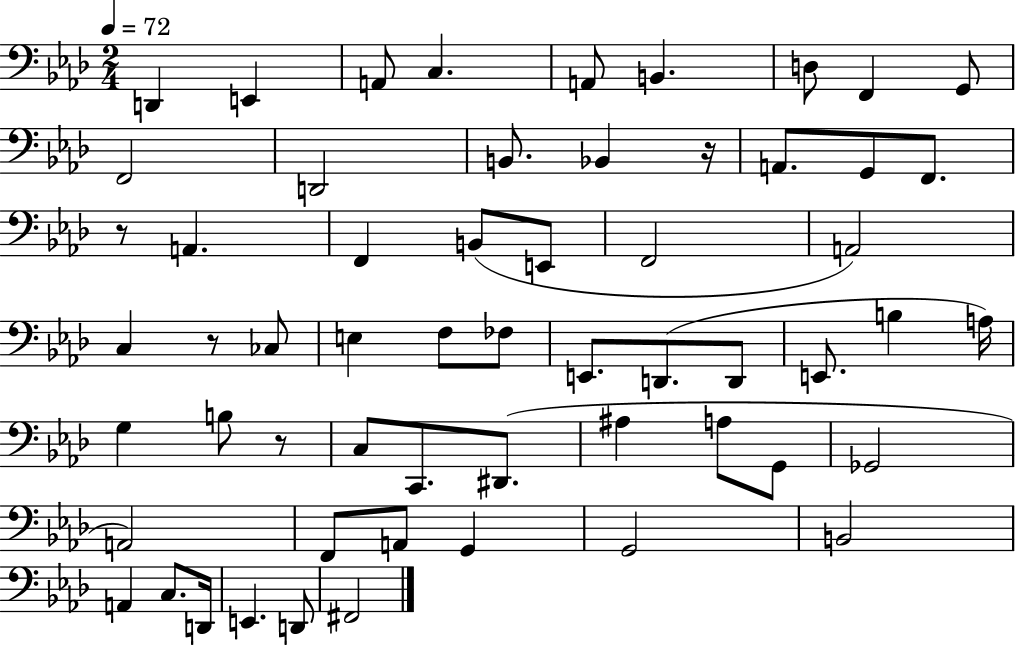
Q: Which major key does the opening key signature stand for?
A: Ab major